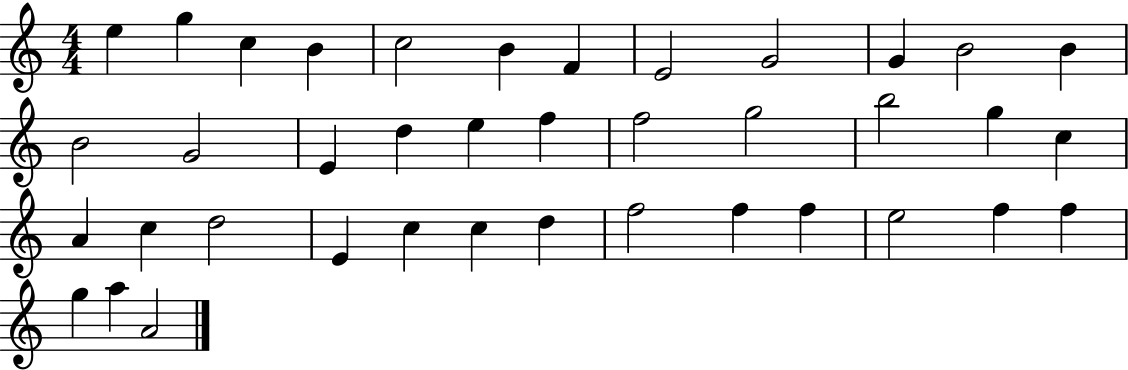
{
  \clef treble
  \numericTimeSignature
  \time 4/4
  \key c \major
  e''4 g''4 c''4 b'4 | c''2 b'4 f'4 | e'2 g'2 | g'4 b'2 b'4 | \break b'2 g'2 | e'4 d''4 e''4 f''4 | f''2 g''2 | b''2 g''4 c''4 | \break a'4 c''4 d''2 | e'4 c''4 c''4 d''4 | f''2 f''4 f''4 | e''2 f''4 f''4 | \break g''4 a''4 a'2 | \bar "|."
}